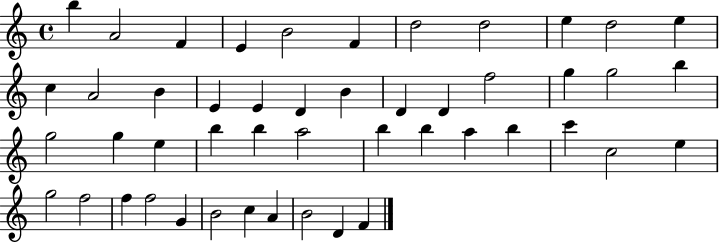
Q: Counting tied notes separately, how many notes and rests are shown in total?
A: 48